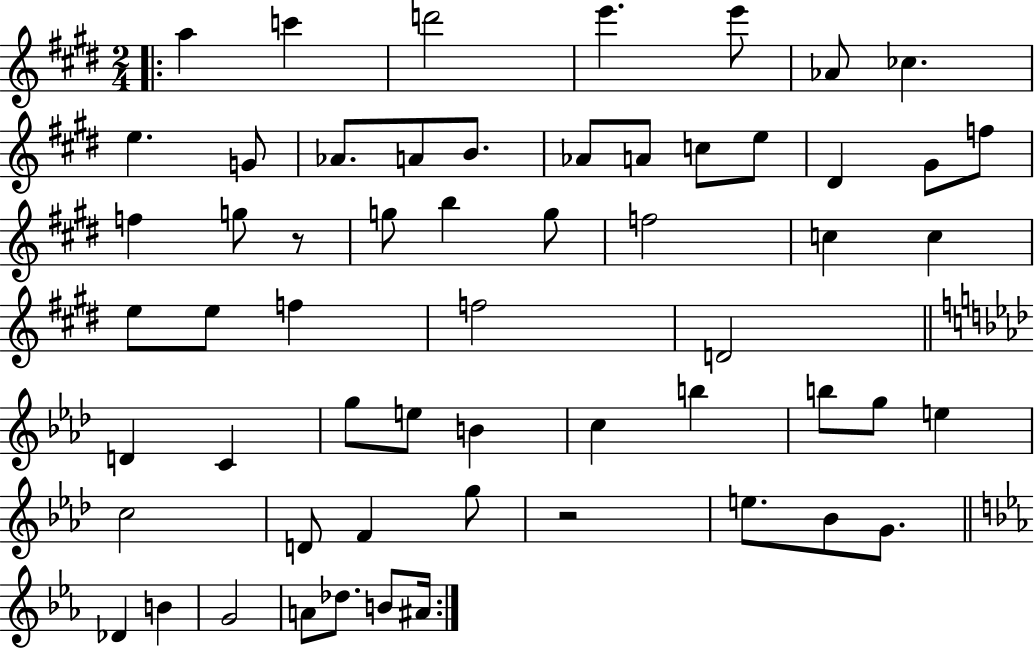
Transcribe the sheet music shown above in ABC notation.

X:1
T:
M:2/4
L:1/8
K:E
|: a2 =c'2 | =d'4 | e'3 e' | _A _c3 |
e3 =G | _A3/2 =A B3/2 | _A =A =c e | D2 G =f |
=f2 =g z | =g b2 =g | =f4 | =c2 =c2 |
e e =f2 | =f4 | =D4 ||
K:Ab
=D2 C2 | g =e =B2 | c2 =b2 | =b g =e2 |
c4 | =D F2 g | z4 | =e3/2 B G3/2 ||
K:Eb
_D2 =B2 | G4 | =A _d3/2 =B ^A/2 :|